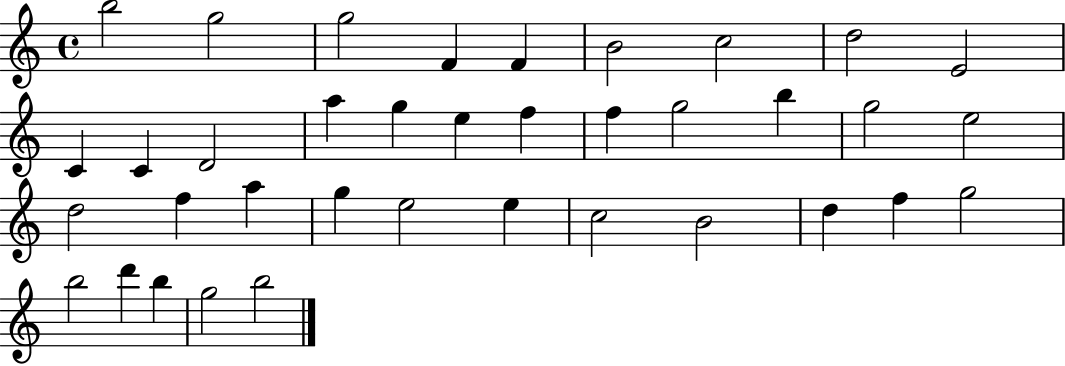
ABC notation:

X:1
T:
M:C
L:1/8
K:C
b4 g4 | g4 F2 F2 | B4 c4 | d4 E4 |
C2 C2 D4 | a2 g2 e2 f2 | f2 g4 b2 | g4 e4 |
d4 f2 a2 | g2 e4 e2 | c4 B4 | d2 f2 g4 |
b4 d'2 b2 | g4 b4 |]